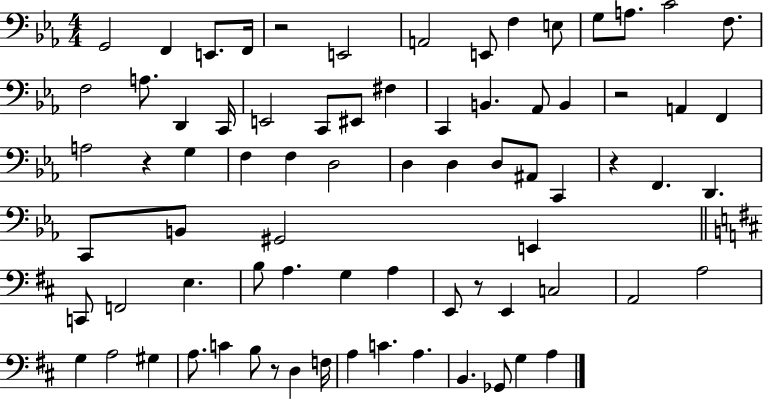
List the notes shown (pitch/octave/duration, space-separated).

G2/h F2/q E2/e. F2/s R/h E2/h A2/h E2/e F3/q E3/e G3/e A3/e. C4/h F3/e. F3/h A3/e. D2/q C2/s E2/h C2/e E#2/e F#3/q C2/q B2/q. Ab2/e B2/q R/h A2/q F2/q A3/h R/q G3/q F3/q F3/q D3/h D3/q D3/q D3/e A#2/e C2/q R/q F2/q. D2/q. C2/e B2/e G#2/h E2/q C2/e F2/h E3/q. B3/e A3/q. G3/q A3/q E2/e R/e E2/q C3/h A2/h A3/h G3/q A3/h G#3/q A3/e. C4/q B3/e R/e D3/q F3/s A3/q C4/q. A3/q. B2/q. Gb2/e G3/q A3/q